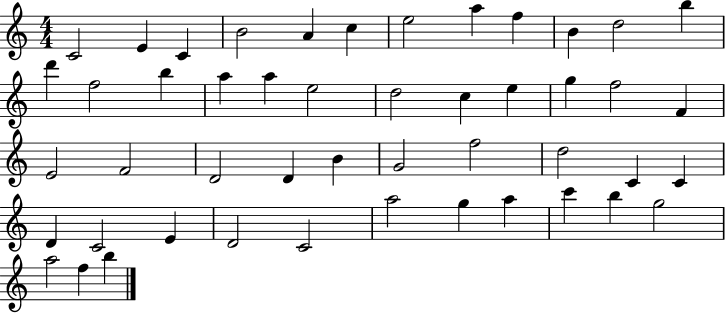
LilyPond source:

{
  \clef treble
  \numericTimeSignature
  \time 4/4
  \key c \major
  c'2 e'4 c'4 | b'2 a'4 c''4 | e''2 a''4 f''4 | b'4 d''2 b''4 | \break d'''4 f''2 b''4 | a''4 a''4 e''2 | d''2 c''4 e''4 | g''4 f''2 f'4 | \break e'2 f'2 | d'2 d'4 b'4 | g'2 f''2 | d''2 c'4 c'4 | \break d'4 c'2 e'4 | d'2 c'2 | a''2 g''4 a''4 | c'''4 b''4 g''2 | \break a''2 f''4 b''4 | \bar "|."
}